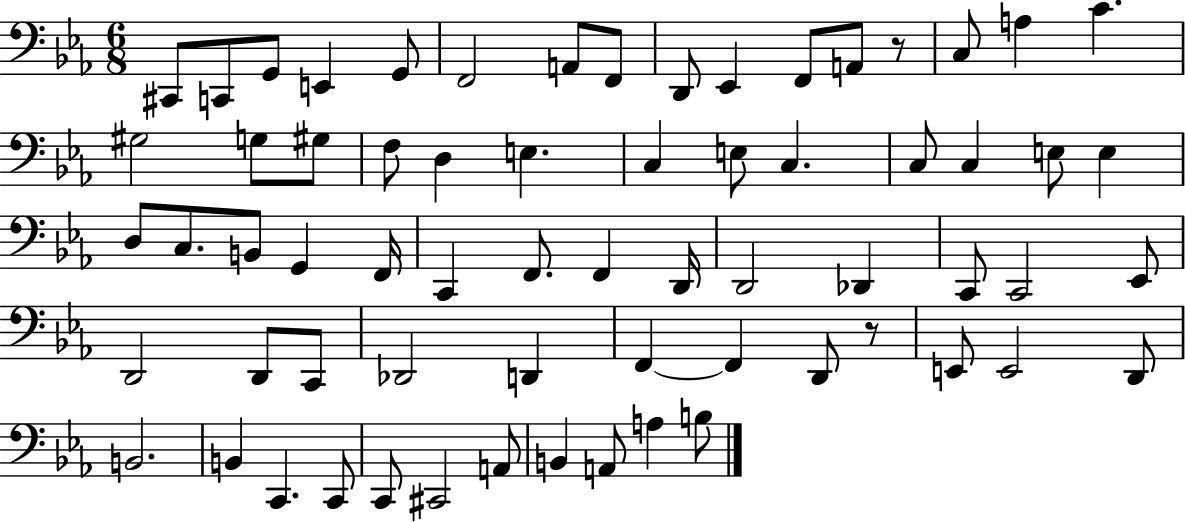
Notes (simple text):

C#2/e C2/e G2/e E2/q G2/e F2/h A2/e F2/e D2/e Eb2/q F2/e A2/e R/e C3/e A3/q C4/q. G#3/h G3/e G#3/e F3/e D3/q E3/q. C3/q E3/e C3/q. C3/e C3/q E3/e E3/q D3/e C3/e. B2/e G2/q F2/s C2/q F2/e. F2/q D2/s D2/h Db2/q C2/e C2/h Eb2/e D2/h D2/e C2/e Db2/h D2/q F2/q F2/q D2/e R/e E2/e E2/h D2/e B2/h. B2/q C2/q. C2/e C2/e C#2/h A2/e B2/q A2/e A3/q B3/e